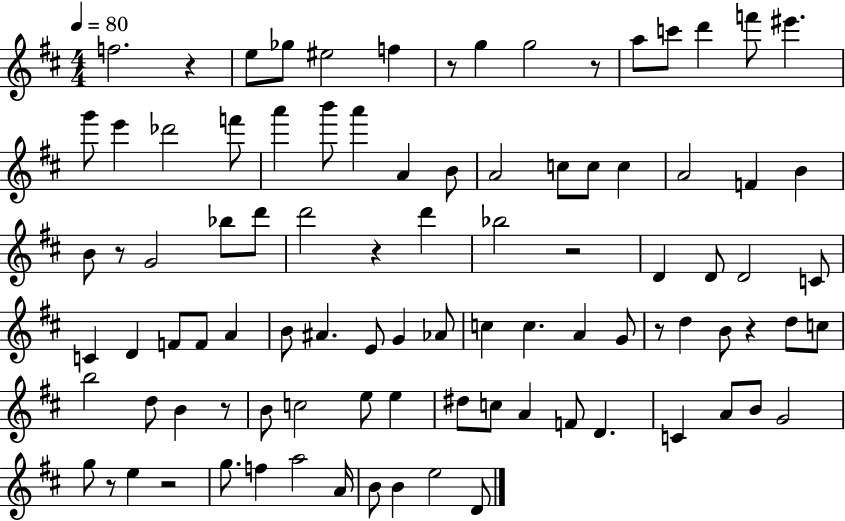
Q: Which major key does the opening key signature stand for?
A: D major